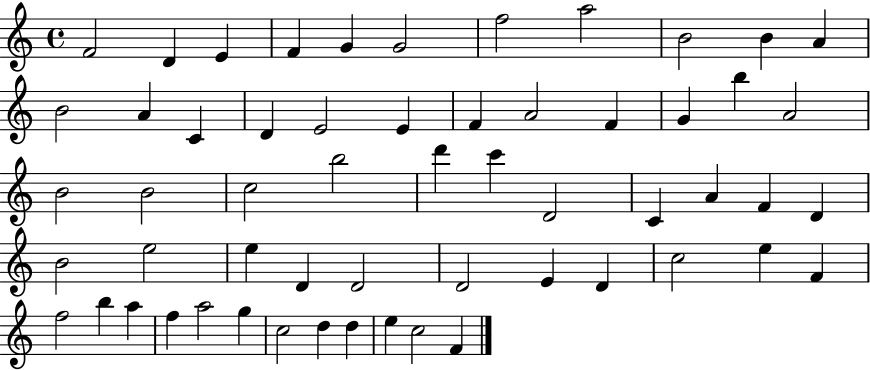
{
  \clef treble
  \time 4/4
  \defaultTimeSignature
  \key c \major
  f'2 d'4 e'4 | f'4 g'4 g'2 | f''2 a''2 | b'2 b'4 a'4 | \break b'2 a'4 c'4 | d'4 e'2 e'4 | f'4 a'2 f'4 | g'4 b''4 a'2 | \break b'2 b'2 | c''2 b''2 | d'''4 c'''4 d'2 | c'4 a'4 f'4 d'4 | \break b'2 e''2 | e''4 d'4 d'2 | d'2 e'4 d'4 | c''2 e''4 f'4 | \break f''2 b''4 a''4 | f''4 a''2 g''4 | c''2 d''4 d''4 | e''4 c''2 f'4 | \break \bar "|."
}